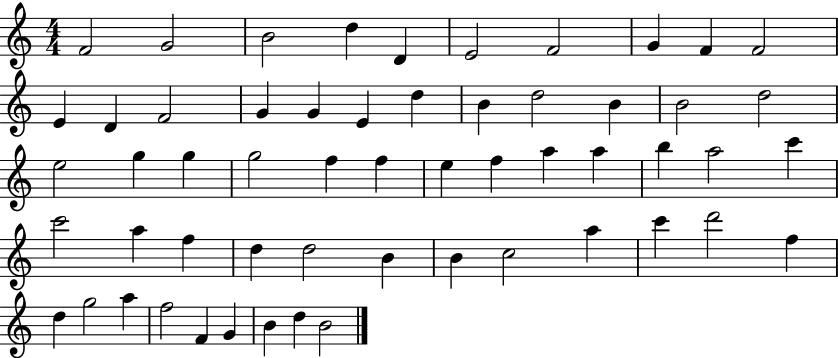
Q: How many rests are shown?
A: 0